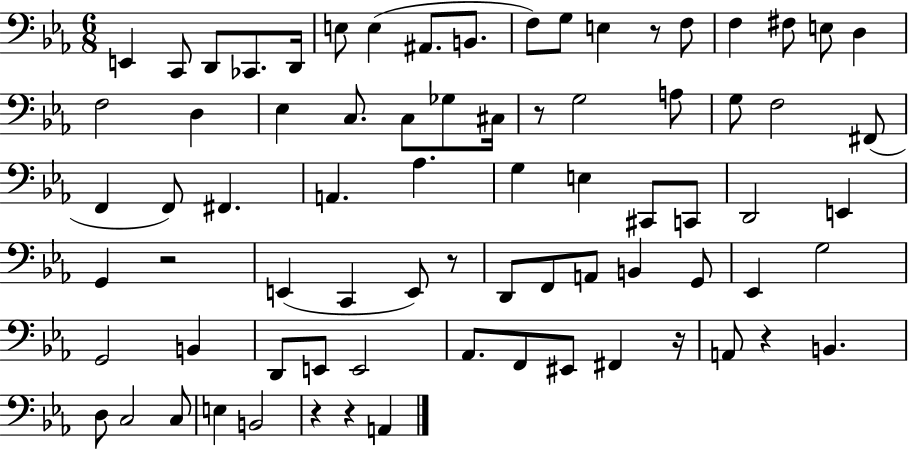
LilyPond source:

{
  \clef bass
  \numericTimeSignature
  \time 6/8
  \key ees \major
  e,4 c,8 d,8 ces,8. d,16 | e8 e4( ais,8. b,8. | f8) g8 e4 r8 f8 | f4 fis8 e8 d4 | \break f2 d4 | ees4 c8. c8 ges8 cis16 | r8 g2 a8 | g8 f2 fis,8( | \break f,4 f,8) fis,4. | a,4. aes4. | g4 e4 cis,8 c,8 | d,2 e,4 | \break g,4 r2 | e,4( c,4 e,8) r8 | d,8 f,8 a,8 b,4 g,8 | ees,4 g2 | \break g,2 b,4 | d,8 e,8 e,2 | aes,8. f,8 eis,8 fis,4 r16 | a,8 r4 b,4. | \break d8 c2 c8 | e4 b,2 | r4 r4 a,4 | \bar "|."
}